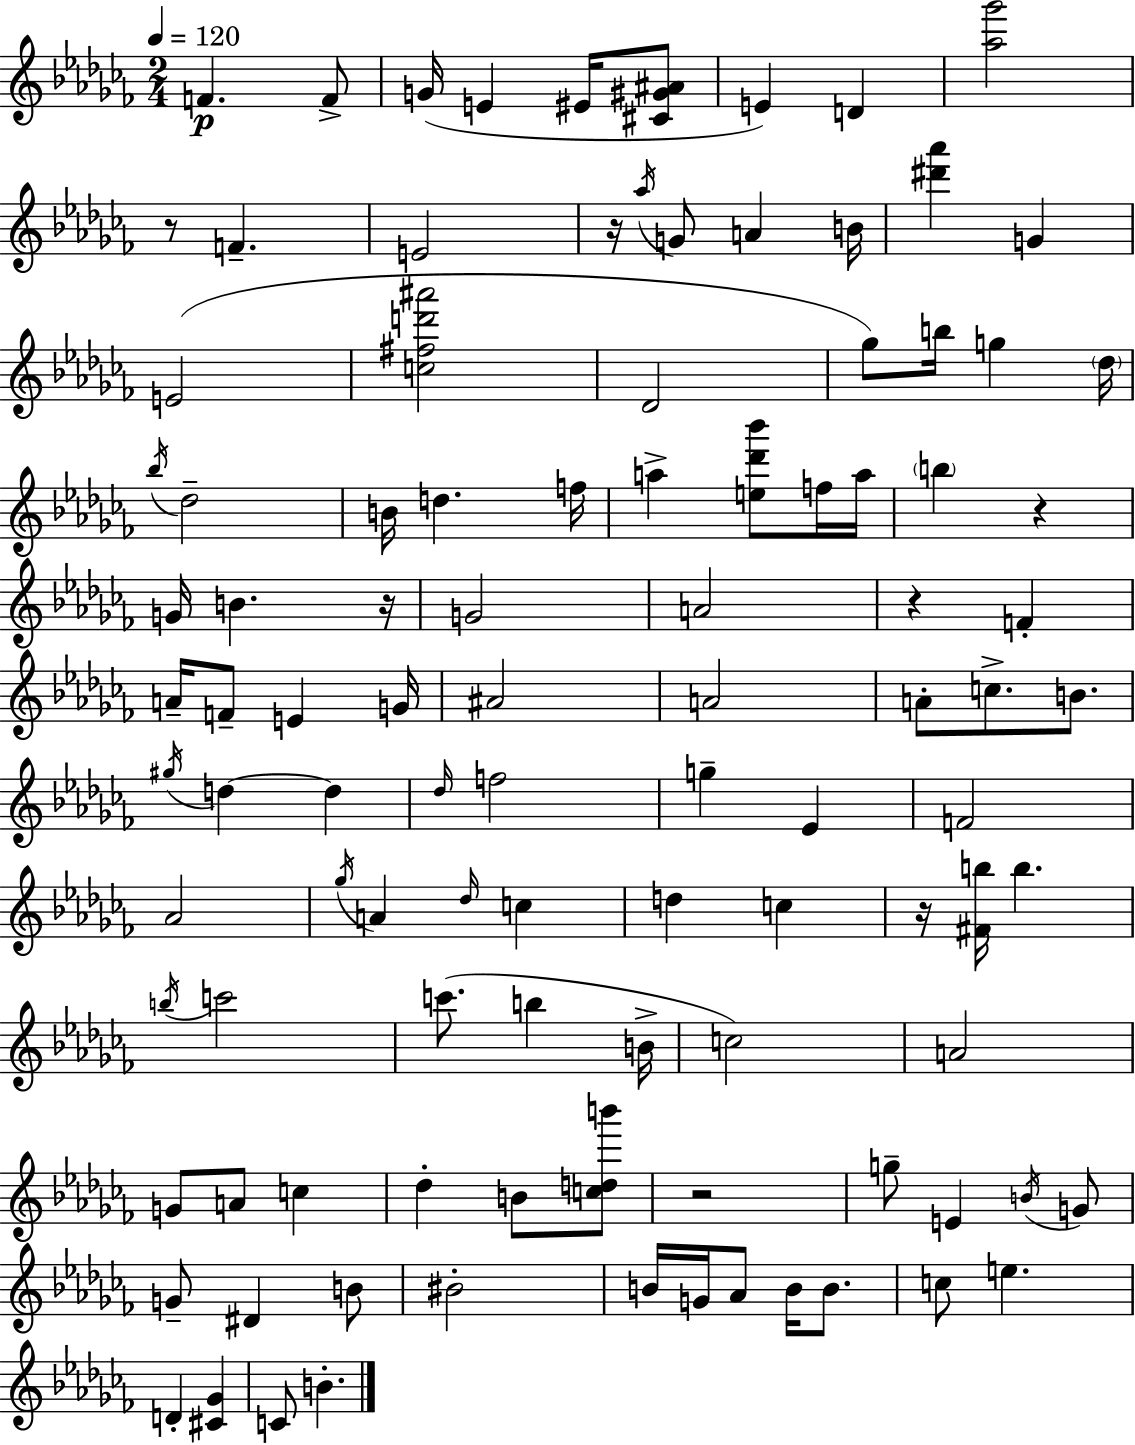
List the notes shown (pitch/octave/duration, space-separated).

F4/q. F4/e G4/s E4/q E#4/s [C#4,G#4,A#4]/e E4/q D4/q [Ab5,Gb6]/h R/e F4/q. E4/h R/s {Ab5/s} G4/e A4/q B4/s [D#6,Ab6]/q G4/q E4/h [C5,F#5,D6,A#6]/h Db4/h Gb5/e B5/s G5/q Db5/s {Bb5/s} Db5/h B4/s D5/q. F5/s A5/q [E5,Db6,Bb6]/e F5/s A5/s B5/q R/q G4/s B4/q. R/s G4/h A4/h R/q F4/q A4/s F4/e E4/q G4/s A#4/h A4/h A4/e C5/e. B4/e. {G#5/s} D5/q D5/q {Db5/s} F5/h G5/q Eb4/q F4/h Ab4/h {Gb5/s} A4/q {Db5/s} C5/q D5/q C5/q R/s [F#4,B5]/s B5/q. {B5/s} C6/h C6/e. B5/q B4/s C5/h A4/h G4/e A4/e C5/q Db5/q B4/e [C5,D5,B6]/e R/h G5/e E4/q {B4/s} G4/e G4/e D#4/q B4/e B#4/h B4/s G4/s Ab4/e B4/s B4/e. C5/e E5/q. D4/q [C#4,Gb4]/q C4/e B4/q.